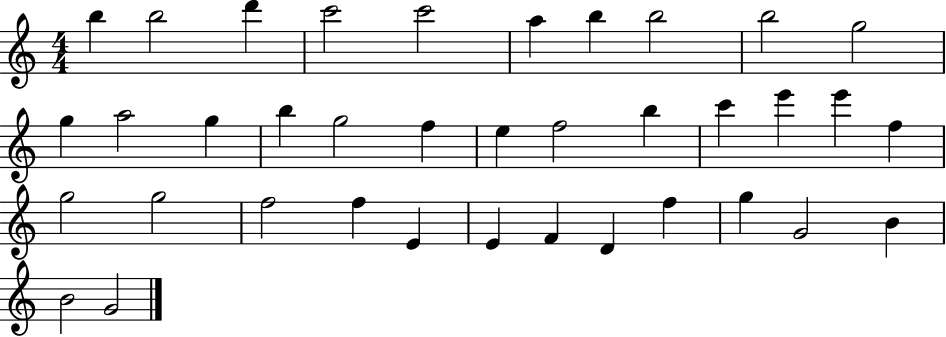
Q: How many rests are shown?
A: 0